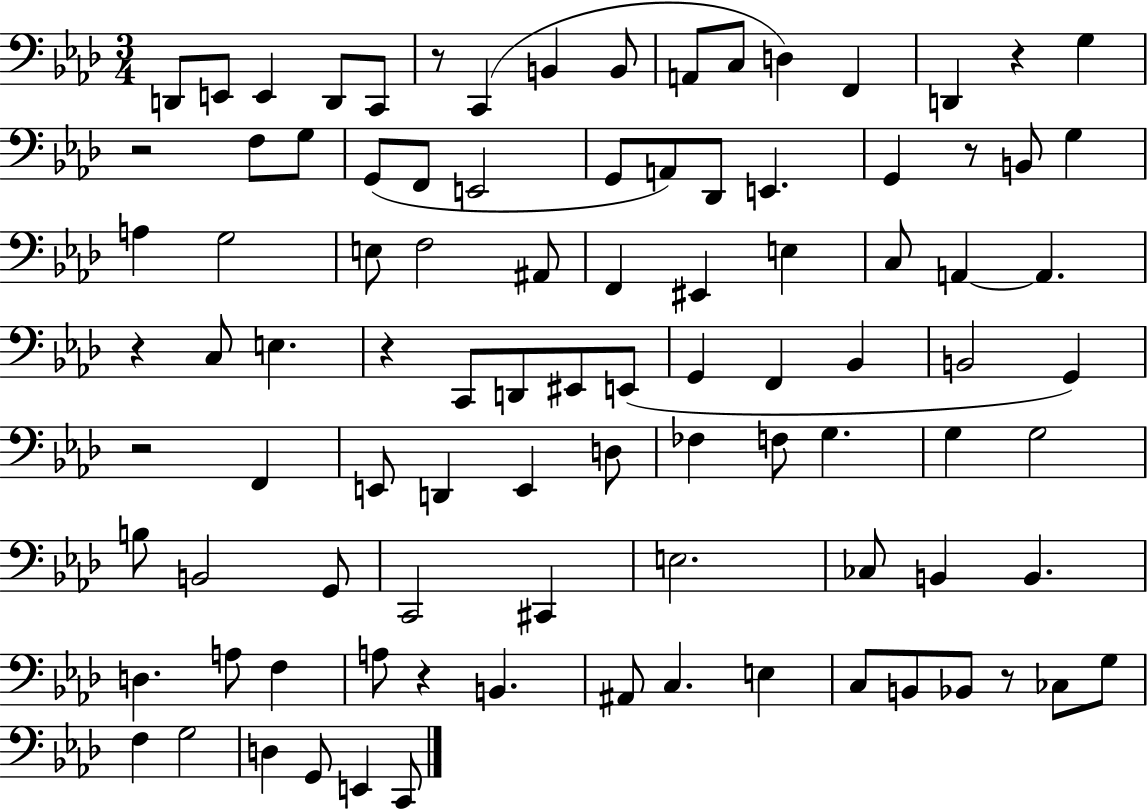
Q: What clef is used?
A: bass